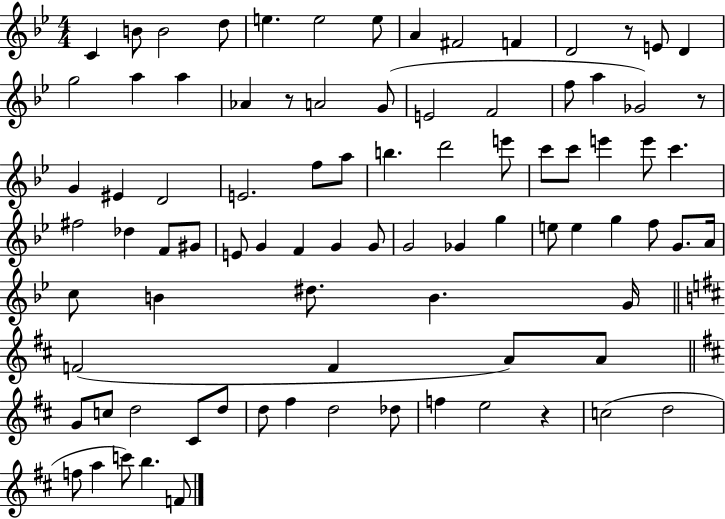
X:1
T:
M:4/4
L:1/8
K:Bb
C2 =B =B4 d | =e3 =e4 =e | A2 ^F4 =F2 | D4 z =E D2 |
g4 a2 a2 | _A2 z =A4 (G | =E4 F4 | f a2 _G4) z |
G2 ^E2 D4 | =E6 f a | =b3 d'4 =e' | c' c' =e'2 =e' c'3 |
^f4 _d2 =F ^G | =E G2 F2 G2 G | G4 _G2 =g2 | =e =e2 g2 f G3/2 A/2 |
c =B2 ^d3/2 =B3 G/2 ||
K:D
(=F4 =F2 A) A ||
K:D
G =c d4 ^C d | d f2 d4 _d | =f2 e4 z2 | (=c4 d4 |
=f a2 =c') b3 =F |]